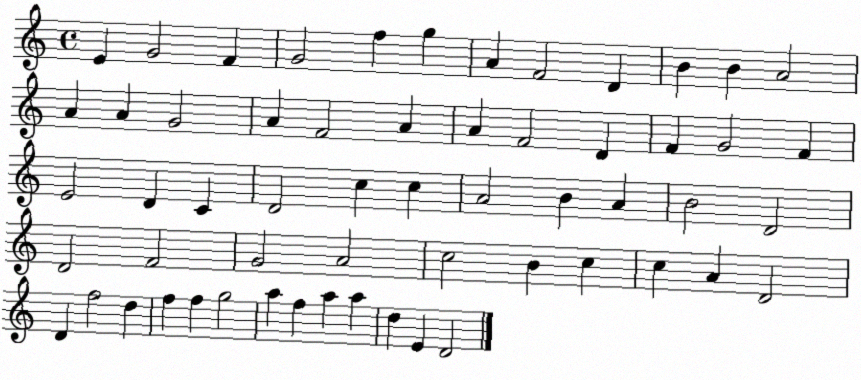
X:1
T:
M:C
L:1/8
K:C
E2 G4 F2 | G4 f2 g2 | A2 F4 D2 | B2 B2 A4 |
A2 A2 G4 | A2 F4 A2 | A2 F4 D2 | F2 G4 F2 |
E4 D2 C2 | D4 c2 c2 | A4 B2 A2 | B4 D4 |
D4 F4 | G4 A4 | c4 B2 c2 | c2 A2 D4 |
D2 f4 d2 | f2 f2 g4 | a2 f2 a2 a2 | d2 E2 D4 |]